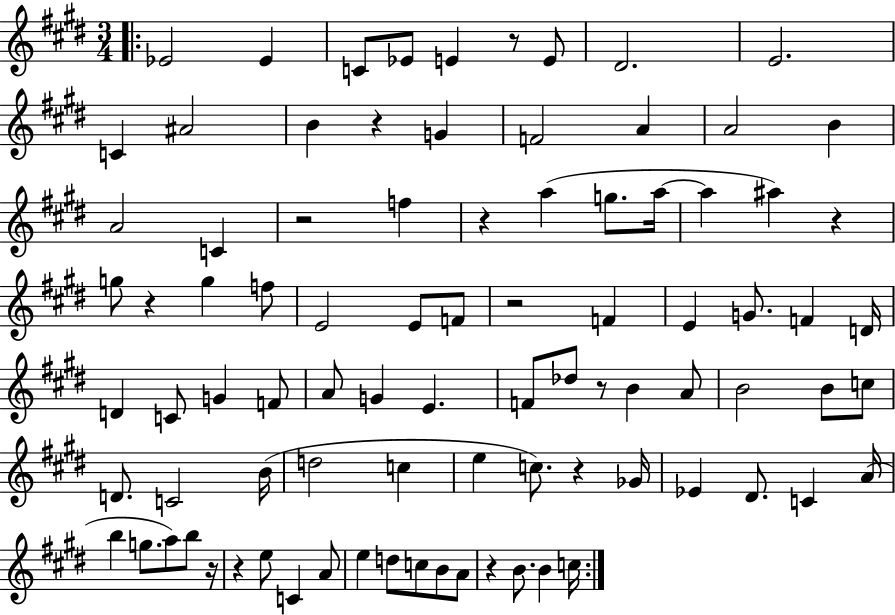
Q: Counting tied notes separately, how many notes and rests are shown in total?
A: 88